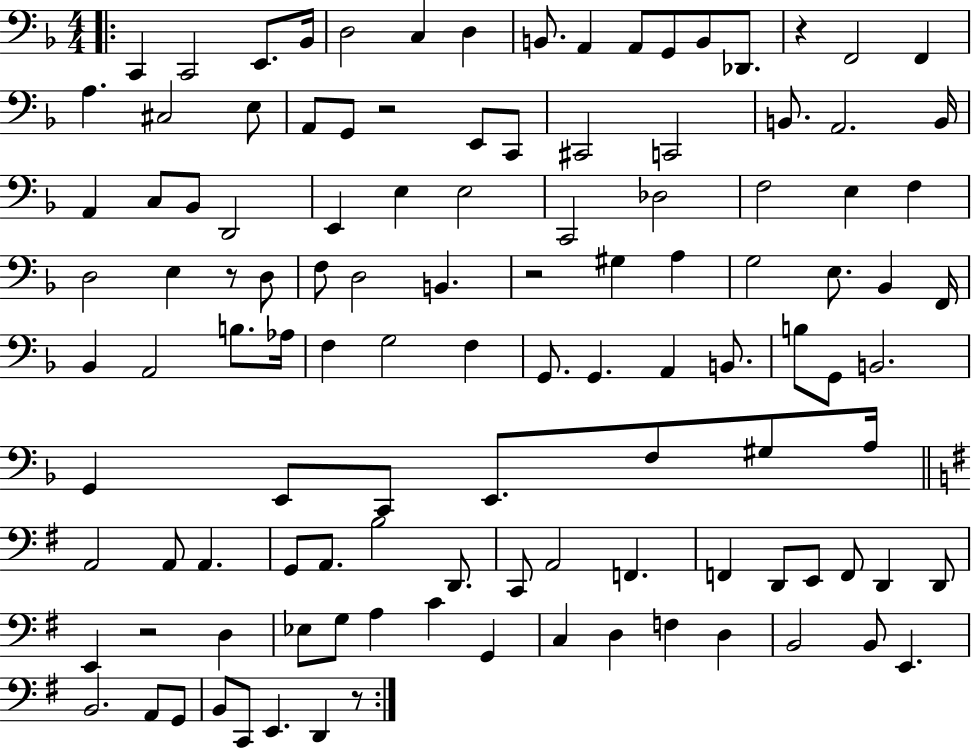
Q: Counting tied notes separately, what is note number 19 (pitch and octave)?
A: A2